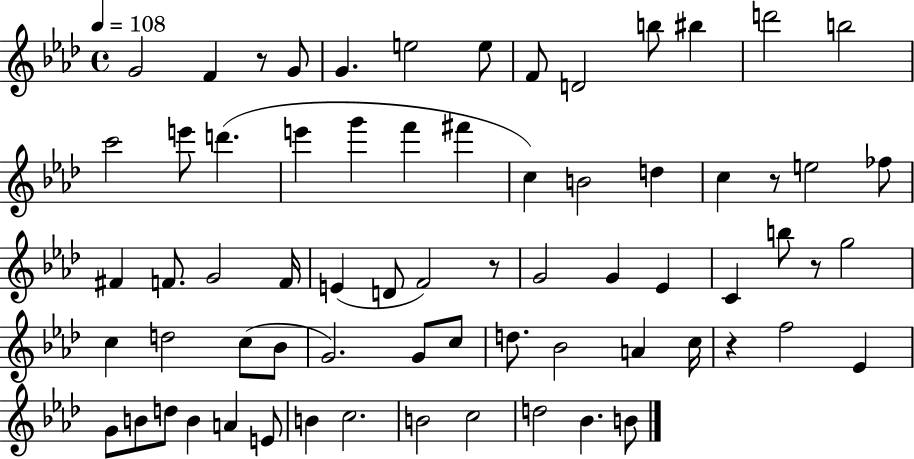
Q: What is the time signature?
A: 4/4